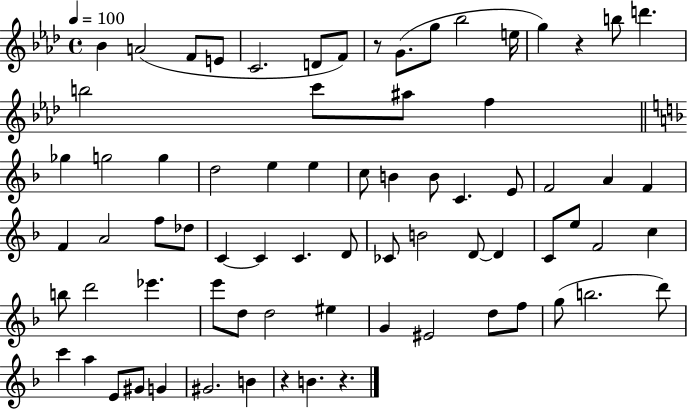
X:1
T:
M:C
L:1/8
Q:1/4=100
K:Ab
B2 (=A4 F =E | C6 =D F) | z (G3/2 g b4 =e/2 | g2) z2 =b =d'3 |
=b4 c' ^a f2 ||
K:Dm
_g2 =g4 =g2 | d4 e2 e2 | c =B2 =B C3 E | F4 A2 F2 |
F2 A4 f _d | C2- C2 C3 D | _C =B4 D- D2 | C e F4 c2 |
=b d'4 _e'3 | e' d d4 ^e2 | G2 ^E4 d f | (g =b6 d') |
c'2 a2 E ^G =G2 | ^G6 =B2 | z2 =B3 z3 |]